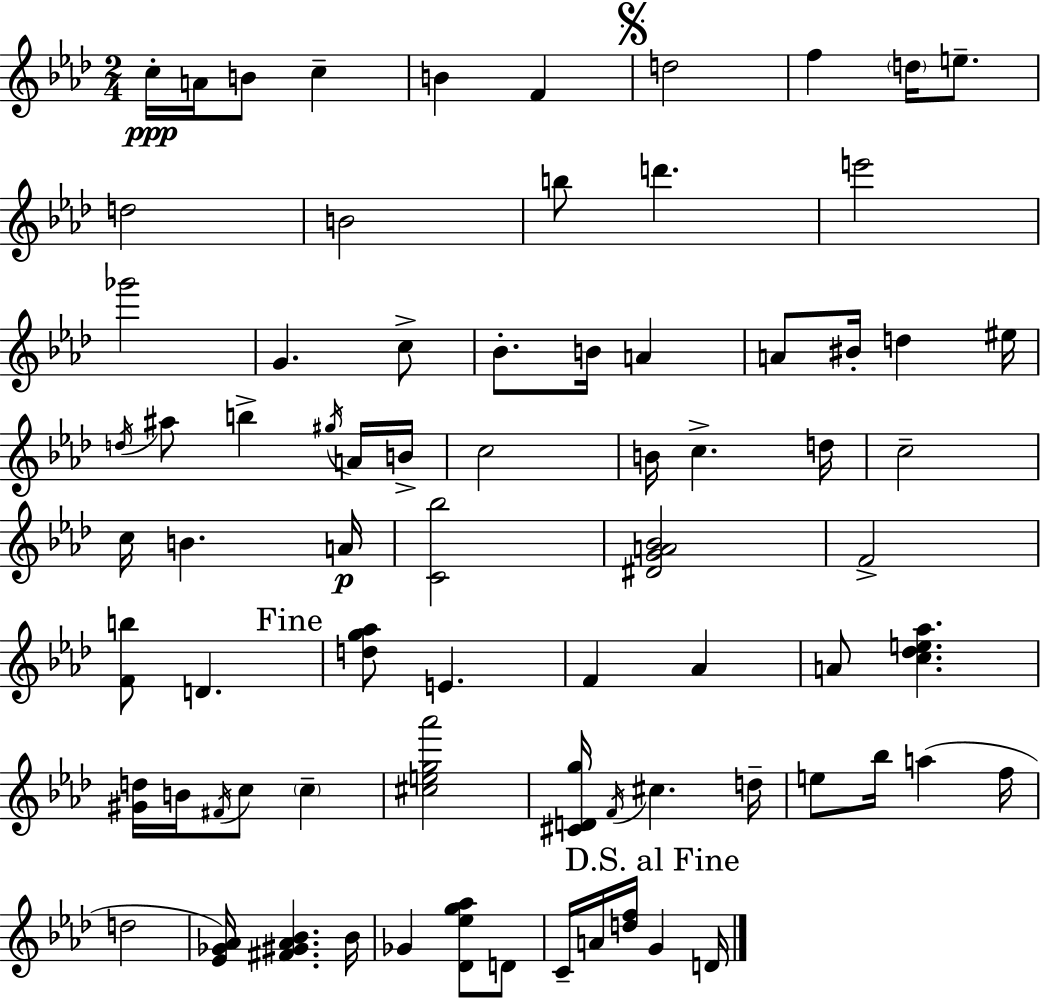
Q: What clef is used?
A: treble